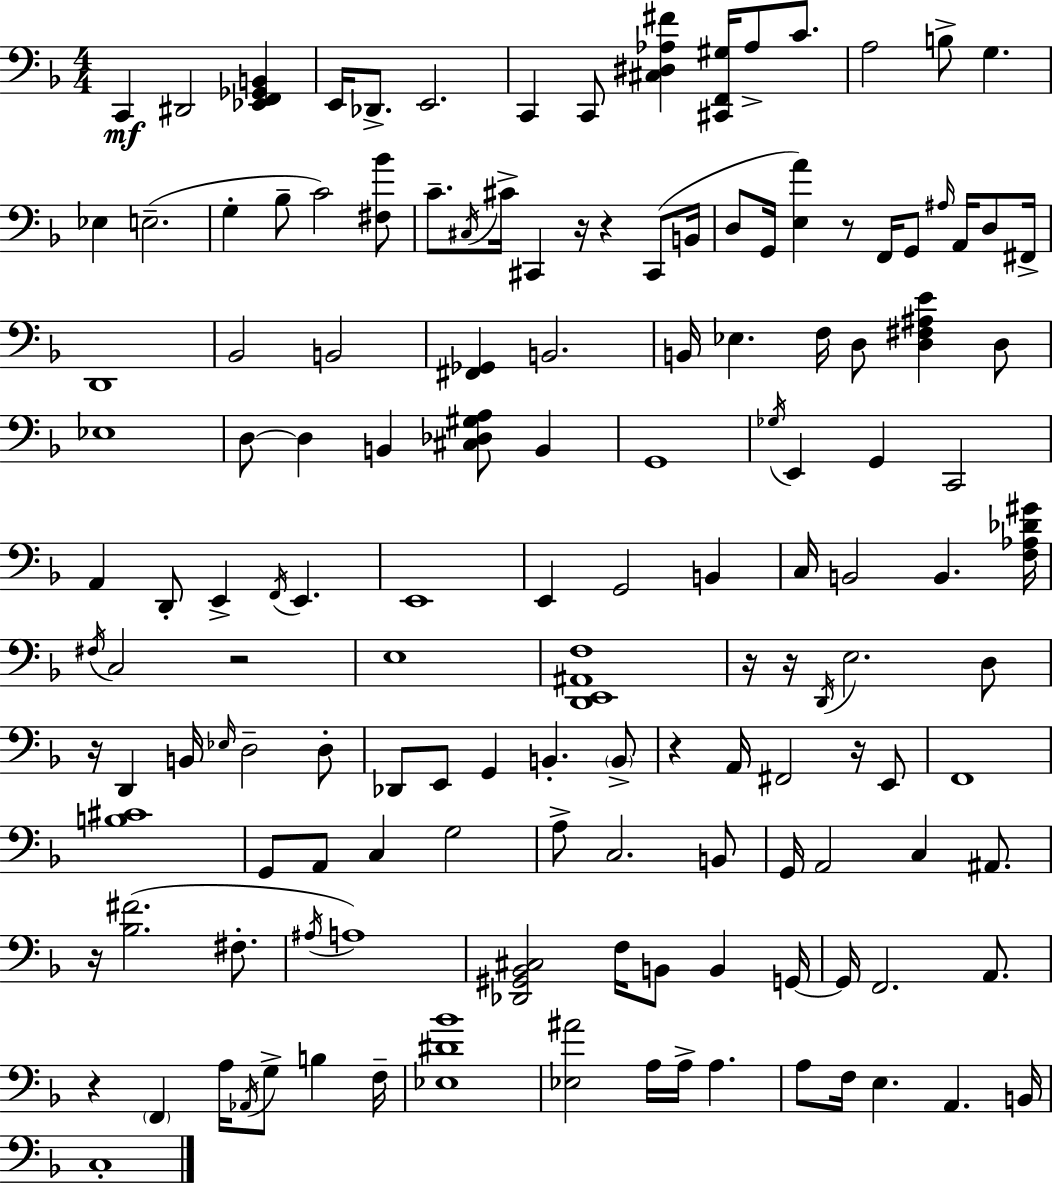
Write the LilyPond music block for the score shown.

{
  \clef bass
  \numericTimeSignature
  \time 4/4
  \key d \minor
  c,4\mf dis,2 <ees, f, ges, b,>4 | e,16 des,8.-> e,2. | c,4 c,8 <cis dis aes fis'>4 <cis, f, gis>16 aes8-> c'8. | a2 b8-> g4. | \break ees4 e2.--( | g4-. bes8-- c'2) <fis bes'>8 | c'8.-- \acciaccatura { cis16 } cis'16-> cis,4 r16 r4 cis,8( b,16 | d8 g,16 <e a'>4) r8 f,16 g,8 \grace { ais16 } a,16 d8 fis,16-> | \break d,1 | bes,2 b,2 | <fis, ges,>4 b,2. | b,16 ees4. f16 d8 <d fis ais e'>4 d8 | \break ees1 | d8~ d4 b,4 <cis des gis a>8 b,4 | g,1 | \acciaccatura { ges16 } e,4 g,4 c,2 | \break a,4 d,8-. e,4-> \acciaccatura { f,16 } e,4. | e,1 | e,4 g,2 b,4 | c16 b,2 b,4. <f aes des' gis'>16 | \break \acciaccatura { fis16 } c2 r2 | e1 | <d, e, ais, f>1 | r16 r16 \acciaccatura { d,16 } e2. d8 | \break r16 d,4 b,16 \grace { ees16 } d2-- d8-. | des,8 e,8 g,4 b,4.-. \parenthesize b,8-> | r4 a,16 fis,2 r16 e,8 | f,1 | \break <b cis'>1 | g,8 a,8 c4 g2 | a8-> c2. b,8 | g,16 a,2 c4 ais,8. | \break r16 <bes fis'>2.( fis8.-. | \acciaccatura { ais16 }) a1 | <des, gis, bes, cis>2 f16 b,8 b,4 g,16~ | g,16 f,2. a,8. | \break r4 \parenthesize f,4 a16 \acciaccatura { aes,16 } g8-> b4 f16-- | <ees dis' bes'>1 | <ees ais'>2 a16 a16-> a4. | a8 f16 e4. a,4. b,16 | \break c1-. | \bar "|."
}